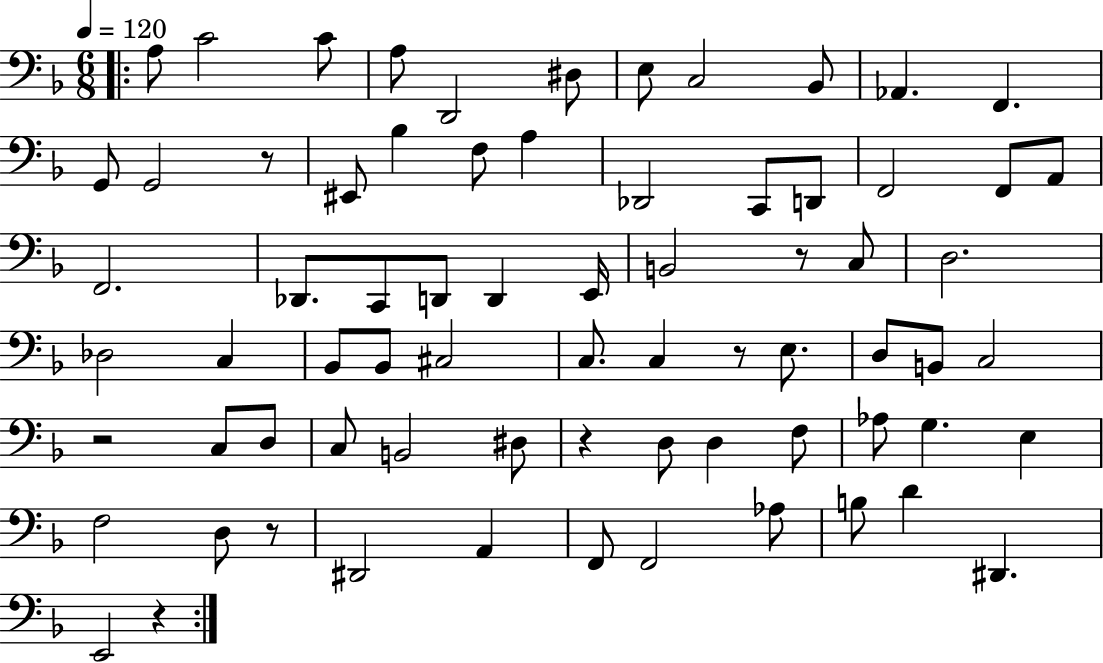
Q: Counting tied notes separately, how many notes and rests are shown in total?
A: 72